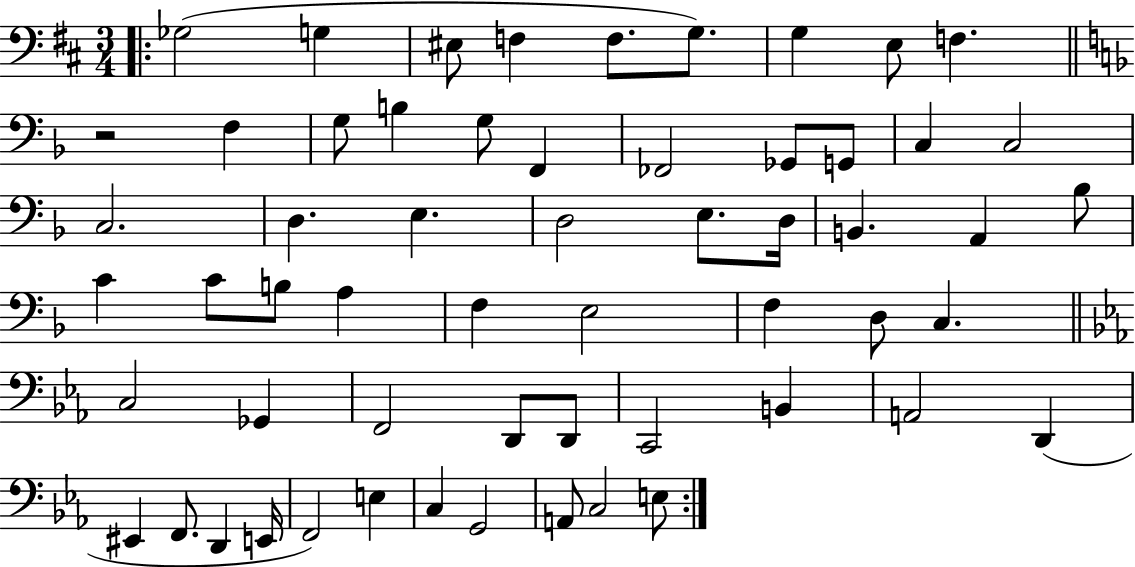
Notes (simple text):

Gb3/h G3/q E#3/e F3/q F3/e. G3/e. G3/q E3/e F3/q. R/h F3/q G3/e B3/q G3/e F2/q Fb2/h Gb2/e G2/e C3/q C3/h C3/h. D3/q. E3/q. D3/h E3/e. D3/s B2/q. A2/q Bb3/e C4/q C4/e B3/e A3/q F3/q E3/h F3/q D3/e C3/q. C3/h Gb2/q F2/h D2/e D2/e C2/h B2/q A2/h D2/q E#2/q F2/e. D2/q E2/s F2/h E3/q C3/q G2/h A2/e C3/h E3/e